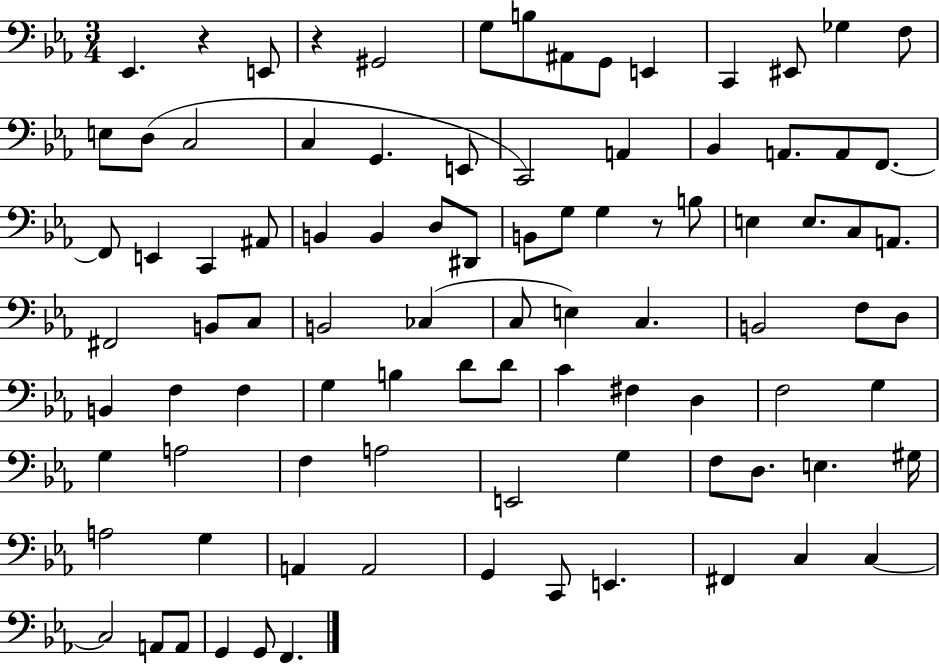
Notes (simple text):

Eb2/q. R/q E2/e R/q G#2/h G3/e B3/e A#2/e G2/e E2/q C2/q E#2/e Gb3/q F3/e E3/e D3/e C3/h C3/q G2/q. E2/e C2/h A2/q Bb2/q A2/e. A2/e F2/e. F2/e E2/q C2/q A#2/e B2/q B2/q D3/e D#2/e B2/e G3/e G3/q R/e B3/e E3/q E3/e. C3/e A2/e. F#2/h B2/e C3/e B2/h Cb3/q C3/e E3/q C3/q. B2/h F3/e D3/e B2/q F3/q F3/q G3/q B3/q D4/e D4/e C4/q F#3/q D3/q F3/h G3/q G3/q A3/h F3/q A3/h E2/h G3/q F3/e D3/e. E3/q. G#3/s A3/h G3/q A2/q A2/h G2/q C2/e E2/q. F#2/q C3/q C3/q C3/h A2/e A2/e G2/q G2/e F2/q.